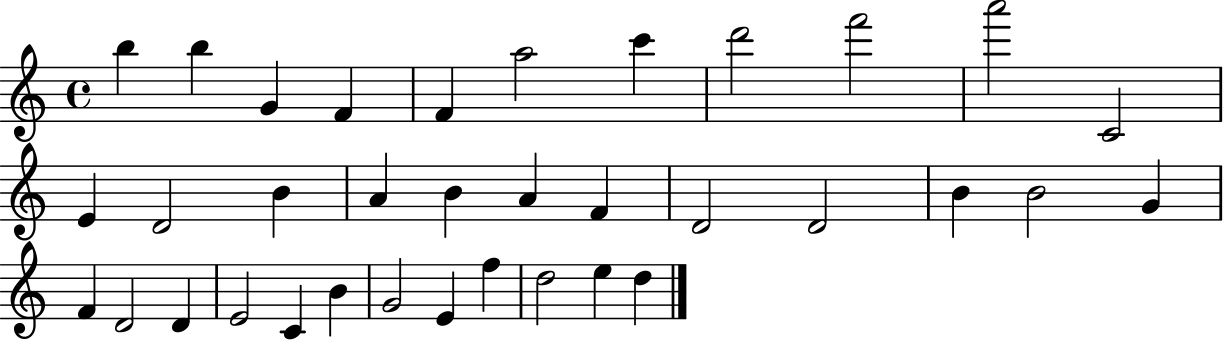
{
  \clef treble
  \time 4/4
  \defaultTimeSignature
  \key c \major
  b''4 b''4 g'4 f'4 | f'4 a''2 c'''4 | d'''2 f'''2 | a'''2 c'2 | \break e'4 d'2 b'4 | a'4 b'4 a'4 f'4 | d'2 d'2 | b'4 b'2 g'4 | \break f'4 d'2 d'4 | e'2 c'4 b'4 | g'2 e'4 f''4 | d''2 e''4 d''4 | \break \bar "|."
}